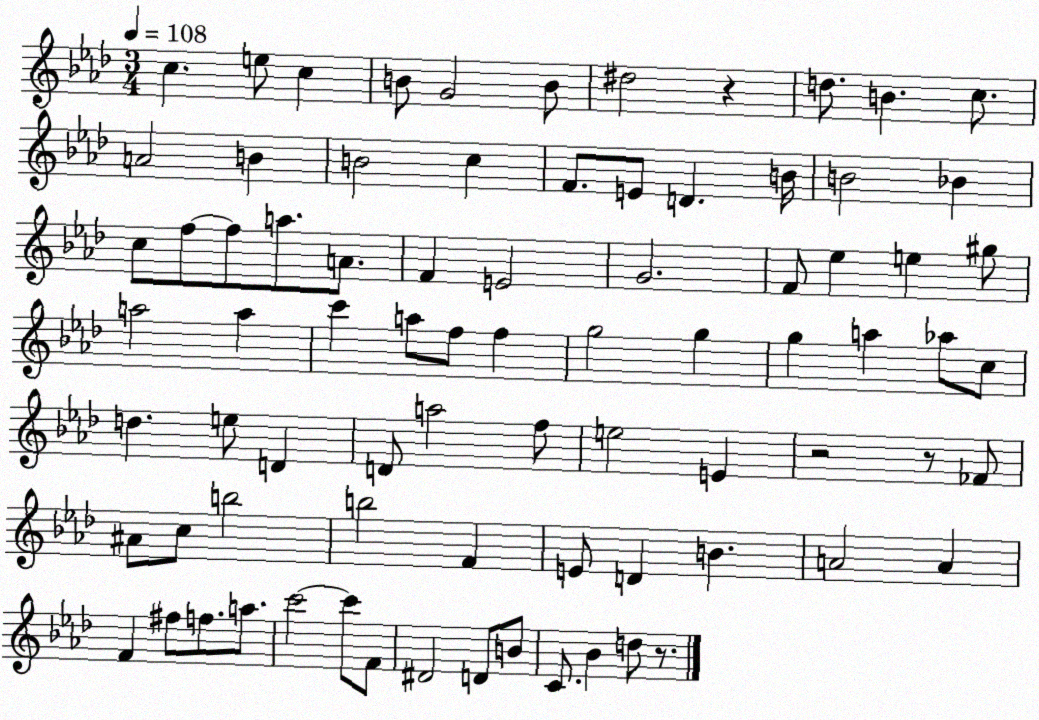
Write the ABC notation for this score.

X:1
T:
M:3/4
L:1/8
Q:1/4=108
K:Ab
c3 =e c2 | =B G4 =B | ^d4 z2 | =d3/2 =B3 c3/2 |
=A4 =B2 | =B4 c2 | F3/2 =E =D3 =B/2 | =B4 _B2 |
c f- f =a3/2 =A3/2 | F2 =E4 | G6 | F e2 =e2 ^g |
=a4 =a2 | c'2 =a f f2 | g4 g2 | g2 =a2 _a c |
=d3 =e =D2 | =D =a4 f | =e4 =E2 | z4 z _F |
^A c =b4 | =b4 F2 | =E =D2 =B3 | =A4 =A2 |
F2 ^f =f3/2 =a3/2 | c'4- c' F | ^D4 =D =B | C3/2 B2 =d z3/2 |]